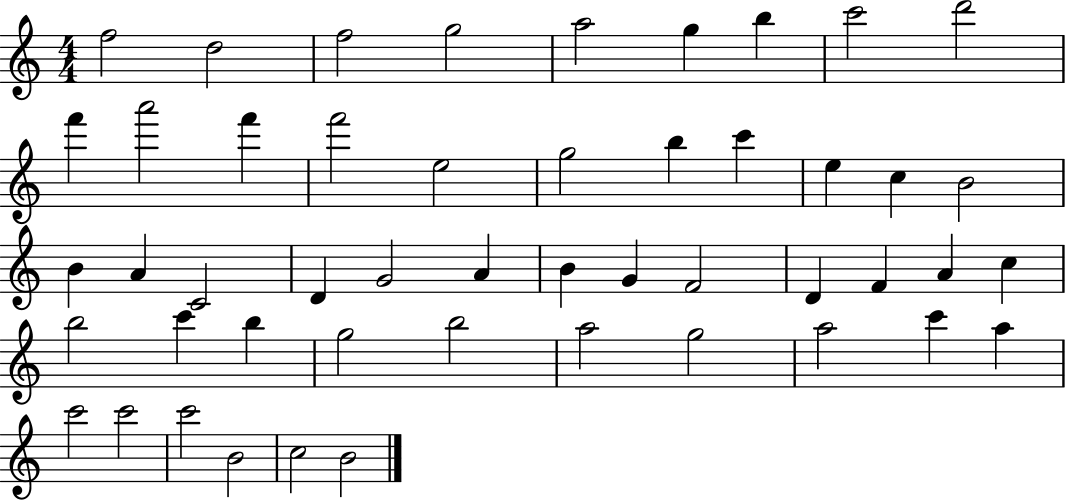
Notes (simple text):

F5/h D5/h F5/h G5/h A5/h G5/q B5/q C6/h D6/h F6/q A6/h F6/q F6/h E5/h G5/h B5/q C6/q E5/q C5/q B4/h B4/q A4/q C4/h D4/q G4/h A4/q B4/q G4/q F4/h D4/q F4/q A4/q C5/q B5/h C6/q B5/q G5/h B5/h A5/h G5/h A5/h C6/q A5/q C6/h C6/h C6/h B4/h C5/h B4/h